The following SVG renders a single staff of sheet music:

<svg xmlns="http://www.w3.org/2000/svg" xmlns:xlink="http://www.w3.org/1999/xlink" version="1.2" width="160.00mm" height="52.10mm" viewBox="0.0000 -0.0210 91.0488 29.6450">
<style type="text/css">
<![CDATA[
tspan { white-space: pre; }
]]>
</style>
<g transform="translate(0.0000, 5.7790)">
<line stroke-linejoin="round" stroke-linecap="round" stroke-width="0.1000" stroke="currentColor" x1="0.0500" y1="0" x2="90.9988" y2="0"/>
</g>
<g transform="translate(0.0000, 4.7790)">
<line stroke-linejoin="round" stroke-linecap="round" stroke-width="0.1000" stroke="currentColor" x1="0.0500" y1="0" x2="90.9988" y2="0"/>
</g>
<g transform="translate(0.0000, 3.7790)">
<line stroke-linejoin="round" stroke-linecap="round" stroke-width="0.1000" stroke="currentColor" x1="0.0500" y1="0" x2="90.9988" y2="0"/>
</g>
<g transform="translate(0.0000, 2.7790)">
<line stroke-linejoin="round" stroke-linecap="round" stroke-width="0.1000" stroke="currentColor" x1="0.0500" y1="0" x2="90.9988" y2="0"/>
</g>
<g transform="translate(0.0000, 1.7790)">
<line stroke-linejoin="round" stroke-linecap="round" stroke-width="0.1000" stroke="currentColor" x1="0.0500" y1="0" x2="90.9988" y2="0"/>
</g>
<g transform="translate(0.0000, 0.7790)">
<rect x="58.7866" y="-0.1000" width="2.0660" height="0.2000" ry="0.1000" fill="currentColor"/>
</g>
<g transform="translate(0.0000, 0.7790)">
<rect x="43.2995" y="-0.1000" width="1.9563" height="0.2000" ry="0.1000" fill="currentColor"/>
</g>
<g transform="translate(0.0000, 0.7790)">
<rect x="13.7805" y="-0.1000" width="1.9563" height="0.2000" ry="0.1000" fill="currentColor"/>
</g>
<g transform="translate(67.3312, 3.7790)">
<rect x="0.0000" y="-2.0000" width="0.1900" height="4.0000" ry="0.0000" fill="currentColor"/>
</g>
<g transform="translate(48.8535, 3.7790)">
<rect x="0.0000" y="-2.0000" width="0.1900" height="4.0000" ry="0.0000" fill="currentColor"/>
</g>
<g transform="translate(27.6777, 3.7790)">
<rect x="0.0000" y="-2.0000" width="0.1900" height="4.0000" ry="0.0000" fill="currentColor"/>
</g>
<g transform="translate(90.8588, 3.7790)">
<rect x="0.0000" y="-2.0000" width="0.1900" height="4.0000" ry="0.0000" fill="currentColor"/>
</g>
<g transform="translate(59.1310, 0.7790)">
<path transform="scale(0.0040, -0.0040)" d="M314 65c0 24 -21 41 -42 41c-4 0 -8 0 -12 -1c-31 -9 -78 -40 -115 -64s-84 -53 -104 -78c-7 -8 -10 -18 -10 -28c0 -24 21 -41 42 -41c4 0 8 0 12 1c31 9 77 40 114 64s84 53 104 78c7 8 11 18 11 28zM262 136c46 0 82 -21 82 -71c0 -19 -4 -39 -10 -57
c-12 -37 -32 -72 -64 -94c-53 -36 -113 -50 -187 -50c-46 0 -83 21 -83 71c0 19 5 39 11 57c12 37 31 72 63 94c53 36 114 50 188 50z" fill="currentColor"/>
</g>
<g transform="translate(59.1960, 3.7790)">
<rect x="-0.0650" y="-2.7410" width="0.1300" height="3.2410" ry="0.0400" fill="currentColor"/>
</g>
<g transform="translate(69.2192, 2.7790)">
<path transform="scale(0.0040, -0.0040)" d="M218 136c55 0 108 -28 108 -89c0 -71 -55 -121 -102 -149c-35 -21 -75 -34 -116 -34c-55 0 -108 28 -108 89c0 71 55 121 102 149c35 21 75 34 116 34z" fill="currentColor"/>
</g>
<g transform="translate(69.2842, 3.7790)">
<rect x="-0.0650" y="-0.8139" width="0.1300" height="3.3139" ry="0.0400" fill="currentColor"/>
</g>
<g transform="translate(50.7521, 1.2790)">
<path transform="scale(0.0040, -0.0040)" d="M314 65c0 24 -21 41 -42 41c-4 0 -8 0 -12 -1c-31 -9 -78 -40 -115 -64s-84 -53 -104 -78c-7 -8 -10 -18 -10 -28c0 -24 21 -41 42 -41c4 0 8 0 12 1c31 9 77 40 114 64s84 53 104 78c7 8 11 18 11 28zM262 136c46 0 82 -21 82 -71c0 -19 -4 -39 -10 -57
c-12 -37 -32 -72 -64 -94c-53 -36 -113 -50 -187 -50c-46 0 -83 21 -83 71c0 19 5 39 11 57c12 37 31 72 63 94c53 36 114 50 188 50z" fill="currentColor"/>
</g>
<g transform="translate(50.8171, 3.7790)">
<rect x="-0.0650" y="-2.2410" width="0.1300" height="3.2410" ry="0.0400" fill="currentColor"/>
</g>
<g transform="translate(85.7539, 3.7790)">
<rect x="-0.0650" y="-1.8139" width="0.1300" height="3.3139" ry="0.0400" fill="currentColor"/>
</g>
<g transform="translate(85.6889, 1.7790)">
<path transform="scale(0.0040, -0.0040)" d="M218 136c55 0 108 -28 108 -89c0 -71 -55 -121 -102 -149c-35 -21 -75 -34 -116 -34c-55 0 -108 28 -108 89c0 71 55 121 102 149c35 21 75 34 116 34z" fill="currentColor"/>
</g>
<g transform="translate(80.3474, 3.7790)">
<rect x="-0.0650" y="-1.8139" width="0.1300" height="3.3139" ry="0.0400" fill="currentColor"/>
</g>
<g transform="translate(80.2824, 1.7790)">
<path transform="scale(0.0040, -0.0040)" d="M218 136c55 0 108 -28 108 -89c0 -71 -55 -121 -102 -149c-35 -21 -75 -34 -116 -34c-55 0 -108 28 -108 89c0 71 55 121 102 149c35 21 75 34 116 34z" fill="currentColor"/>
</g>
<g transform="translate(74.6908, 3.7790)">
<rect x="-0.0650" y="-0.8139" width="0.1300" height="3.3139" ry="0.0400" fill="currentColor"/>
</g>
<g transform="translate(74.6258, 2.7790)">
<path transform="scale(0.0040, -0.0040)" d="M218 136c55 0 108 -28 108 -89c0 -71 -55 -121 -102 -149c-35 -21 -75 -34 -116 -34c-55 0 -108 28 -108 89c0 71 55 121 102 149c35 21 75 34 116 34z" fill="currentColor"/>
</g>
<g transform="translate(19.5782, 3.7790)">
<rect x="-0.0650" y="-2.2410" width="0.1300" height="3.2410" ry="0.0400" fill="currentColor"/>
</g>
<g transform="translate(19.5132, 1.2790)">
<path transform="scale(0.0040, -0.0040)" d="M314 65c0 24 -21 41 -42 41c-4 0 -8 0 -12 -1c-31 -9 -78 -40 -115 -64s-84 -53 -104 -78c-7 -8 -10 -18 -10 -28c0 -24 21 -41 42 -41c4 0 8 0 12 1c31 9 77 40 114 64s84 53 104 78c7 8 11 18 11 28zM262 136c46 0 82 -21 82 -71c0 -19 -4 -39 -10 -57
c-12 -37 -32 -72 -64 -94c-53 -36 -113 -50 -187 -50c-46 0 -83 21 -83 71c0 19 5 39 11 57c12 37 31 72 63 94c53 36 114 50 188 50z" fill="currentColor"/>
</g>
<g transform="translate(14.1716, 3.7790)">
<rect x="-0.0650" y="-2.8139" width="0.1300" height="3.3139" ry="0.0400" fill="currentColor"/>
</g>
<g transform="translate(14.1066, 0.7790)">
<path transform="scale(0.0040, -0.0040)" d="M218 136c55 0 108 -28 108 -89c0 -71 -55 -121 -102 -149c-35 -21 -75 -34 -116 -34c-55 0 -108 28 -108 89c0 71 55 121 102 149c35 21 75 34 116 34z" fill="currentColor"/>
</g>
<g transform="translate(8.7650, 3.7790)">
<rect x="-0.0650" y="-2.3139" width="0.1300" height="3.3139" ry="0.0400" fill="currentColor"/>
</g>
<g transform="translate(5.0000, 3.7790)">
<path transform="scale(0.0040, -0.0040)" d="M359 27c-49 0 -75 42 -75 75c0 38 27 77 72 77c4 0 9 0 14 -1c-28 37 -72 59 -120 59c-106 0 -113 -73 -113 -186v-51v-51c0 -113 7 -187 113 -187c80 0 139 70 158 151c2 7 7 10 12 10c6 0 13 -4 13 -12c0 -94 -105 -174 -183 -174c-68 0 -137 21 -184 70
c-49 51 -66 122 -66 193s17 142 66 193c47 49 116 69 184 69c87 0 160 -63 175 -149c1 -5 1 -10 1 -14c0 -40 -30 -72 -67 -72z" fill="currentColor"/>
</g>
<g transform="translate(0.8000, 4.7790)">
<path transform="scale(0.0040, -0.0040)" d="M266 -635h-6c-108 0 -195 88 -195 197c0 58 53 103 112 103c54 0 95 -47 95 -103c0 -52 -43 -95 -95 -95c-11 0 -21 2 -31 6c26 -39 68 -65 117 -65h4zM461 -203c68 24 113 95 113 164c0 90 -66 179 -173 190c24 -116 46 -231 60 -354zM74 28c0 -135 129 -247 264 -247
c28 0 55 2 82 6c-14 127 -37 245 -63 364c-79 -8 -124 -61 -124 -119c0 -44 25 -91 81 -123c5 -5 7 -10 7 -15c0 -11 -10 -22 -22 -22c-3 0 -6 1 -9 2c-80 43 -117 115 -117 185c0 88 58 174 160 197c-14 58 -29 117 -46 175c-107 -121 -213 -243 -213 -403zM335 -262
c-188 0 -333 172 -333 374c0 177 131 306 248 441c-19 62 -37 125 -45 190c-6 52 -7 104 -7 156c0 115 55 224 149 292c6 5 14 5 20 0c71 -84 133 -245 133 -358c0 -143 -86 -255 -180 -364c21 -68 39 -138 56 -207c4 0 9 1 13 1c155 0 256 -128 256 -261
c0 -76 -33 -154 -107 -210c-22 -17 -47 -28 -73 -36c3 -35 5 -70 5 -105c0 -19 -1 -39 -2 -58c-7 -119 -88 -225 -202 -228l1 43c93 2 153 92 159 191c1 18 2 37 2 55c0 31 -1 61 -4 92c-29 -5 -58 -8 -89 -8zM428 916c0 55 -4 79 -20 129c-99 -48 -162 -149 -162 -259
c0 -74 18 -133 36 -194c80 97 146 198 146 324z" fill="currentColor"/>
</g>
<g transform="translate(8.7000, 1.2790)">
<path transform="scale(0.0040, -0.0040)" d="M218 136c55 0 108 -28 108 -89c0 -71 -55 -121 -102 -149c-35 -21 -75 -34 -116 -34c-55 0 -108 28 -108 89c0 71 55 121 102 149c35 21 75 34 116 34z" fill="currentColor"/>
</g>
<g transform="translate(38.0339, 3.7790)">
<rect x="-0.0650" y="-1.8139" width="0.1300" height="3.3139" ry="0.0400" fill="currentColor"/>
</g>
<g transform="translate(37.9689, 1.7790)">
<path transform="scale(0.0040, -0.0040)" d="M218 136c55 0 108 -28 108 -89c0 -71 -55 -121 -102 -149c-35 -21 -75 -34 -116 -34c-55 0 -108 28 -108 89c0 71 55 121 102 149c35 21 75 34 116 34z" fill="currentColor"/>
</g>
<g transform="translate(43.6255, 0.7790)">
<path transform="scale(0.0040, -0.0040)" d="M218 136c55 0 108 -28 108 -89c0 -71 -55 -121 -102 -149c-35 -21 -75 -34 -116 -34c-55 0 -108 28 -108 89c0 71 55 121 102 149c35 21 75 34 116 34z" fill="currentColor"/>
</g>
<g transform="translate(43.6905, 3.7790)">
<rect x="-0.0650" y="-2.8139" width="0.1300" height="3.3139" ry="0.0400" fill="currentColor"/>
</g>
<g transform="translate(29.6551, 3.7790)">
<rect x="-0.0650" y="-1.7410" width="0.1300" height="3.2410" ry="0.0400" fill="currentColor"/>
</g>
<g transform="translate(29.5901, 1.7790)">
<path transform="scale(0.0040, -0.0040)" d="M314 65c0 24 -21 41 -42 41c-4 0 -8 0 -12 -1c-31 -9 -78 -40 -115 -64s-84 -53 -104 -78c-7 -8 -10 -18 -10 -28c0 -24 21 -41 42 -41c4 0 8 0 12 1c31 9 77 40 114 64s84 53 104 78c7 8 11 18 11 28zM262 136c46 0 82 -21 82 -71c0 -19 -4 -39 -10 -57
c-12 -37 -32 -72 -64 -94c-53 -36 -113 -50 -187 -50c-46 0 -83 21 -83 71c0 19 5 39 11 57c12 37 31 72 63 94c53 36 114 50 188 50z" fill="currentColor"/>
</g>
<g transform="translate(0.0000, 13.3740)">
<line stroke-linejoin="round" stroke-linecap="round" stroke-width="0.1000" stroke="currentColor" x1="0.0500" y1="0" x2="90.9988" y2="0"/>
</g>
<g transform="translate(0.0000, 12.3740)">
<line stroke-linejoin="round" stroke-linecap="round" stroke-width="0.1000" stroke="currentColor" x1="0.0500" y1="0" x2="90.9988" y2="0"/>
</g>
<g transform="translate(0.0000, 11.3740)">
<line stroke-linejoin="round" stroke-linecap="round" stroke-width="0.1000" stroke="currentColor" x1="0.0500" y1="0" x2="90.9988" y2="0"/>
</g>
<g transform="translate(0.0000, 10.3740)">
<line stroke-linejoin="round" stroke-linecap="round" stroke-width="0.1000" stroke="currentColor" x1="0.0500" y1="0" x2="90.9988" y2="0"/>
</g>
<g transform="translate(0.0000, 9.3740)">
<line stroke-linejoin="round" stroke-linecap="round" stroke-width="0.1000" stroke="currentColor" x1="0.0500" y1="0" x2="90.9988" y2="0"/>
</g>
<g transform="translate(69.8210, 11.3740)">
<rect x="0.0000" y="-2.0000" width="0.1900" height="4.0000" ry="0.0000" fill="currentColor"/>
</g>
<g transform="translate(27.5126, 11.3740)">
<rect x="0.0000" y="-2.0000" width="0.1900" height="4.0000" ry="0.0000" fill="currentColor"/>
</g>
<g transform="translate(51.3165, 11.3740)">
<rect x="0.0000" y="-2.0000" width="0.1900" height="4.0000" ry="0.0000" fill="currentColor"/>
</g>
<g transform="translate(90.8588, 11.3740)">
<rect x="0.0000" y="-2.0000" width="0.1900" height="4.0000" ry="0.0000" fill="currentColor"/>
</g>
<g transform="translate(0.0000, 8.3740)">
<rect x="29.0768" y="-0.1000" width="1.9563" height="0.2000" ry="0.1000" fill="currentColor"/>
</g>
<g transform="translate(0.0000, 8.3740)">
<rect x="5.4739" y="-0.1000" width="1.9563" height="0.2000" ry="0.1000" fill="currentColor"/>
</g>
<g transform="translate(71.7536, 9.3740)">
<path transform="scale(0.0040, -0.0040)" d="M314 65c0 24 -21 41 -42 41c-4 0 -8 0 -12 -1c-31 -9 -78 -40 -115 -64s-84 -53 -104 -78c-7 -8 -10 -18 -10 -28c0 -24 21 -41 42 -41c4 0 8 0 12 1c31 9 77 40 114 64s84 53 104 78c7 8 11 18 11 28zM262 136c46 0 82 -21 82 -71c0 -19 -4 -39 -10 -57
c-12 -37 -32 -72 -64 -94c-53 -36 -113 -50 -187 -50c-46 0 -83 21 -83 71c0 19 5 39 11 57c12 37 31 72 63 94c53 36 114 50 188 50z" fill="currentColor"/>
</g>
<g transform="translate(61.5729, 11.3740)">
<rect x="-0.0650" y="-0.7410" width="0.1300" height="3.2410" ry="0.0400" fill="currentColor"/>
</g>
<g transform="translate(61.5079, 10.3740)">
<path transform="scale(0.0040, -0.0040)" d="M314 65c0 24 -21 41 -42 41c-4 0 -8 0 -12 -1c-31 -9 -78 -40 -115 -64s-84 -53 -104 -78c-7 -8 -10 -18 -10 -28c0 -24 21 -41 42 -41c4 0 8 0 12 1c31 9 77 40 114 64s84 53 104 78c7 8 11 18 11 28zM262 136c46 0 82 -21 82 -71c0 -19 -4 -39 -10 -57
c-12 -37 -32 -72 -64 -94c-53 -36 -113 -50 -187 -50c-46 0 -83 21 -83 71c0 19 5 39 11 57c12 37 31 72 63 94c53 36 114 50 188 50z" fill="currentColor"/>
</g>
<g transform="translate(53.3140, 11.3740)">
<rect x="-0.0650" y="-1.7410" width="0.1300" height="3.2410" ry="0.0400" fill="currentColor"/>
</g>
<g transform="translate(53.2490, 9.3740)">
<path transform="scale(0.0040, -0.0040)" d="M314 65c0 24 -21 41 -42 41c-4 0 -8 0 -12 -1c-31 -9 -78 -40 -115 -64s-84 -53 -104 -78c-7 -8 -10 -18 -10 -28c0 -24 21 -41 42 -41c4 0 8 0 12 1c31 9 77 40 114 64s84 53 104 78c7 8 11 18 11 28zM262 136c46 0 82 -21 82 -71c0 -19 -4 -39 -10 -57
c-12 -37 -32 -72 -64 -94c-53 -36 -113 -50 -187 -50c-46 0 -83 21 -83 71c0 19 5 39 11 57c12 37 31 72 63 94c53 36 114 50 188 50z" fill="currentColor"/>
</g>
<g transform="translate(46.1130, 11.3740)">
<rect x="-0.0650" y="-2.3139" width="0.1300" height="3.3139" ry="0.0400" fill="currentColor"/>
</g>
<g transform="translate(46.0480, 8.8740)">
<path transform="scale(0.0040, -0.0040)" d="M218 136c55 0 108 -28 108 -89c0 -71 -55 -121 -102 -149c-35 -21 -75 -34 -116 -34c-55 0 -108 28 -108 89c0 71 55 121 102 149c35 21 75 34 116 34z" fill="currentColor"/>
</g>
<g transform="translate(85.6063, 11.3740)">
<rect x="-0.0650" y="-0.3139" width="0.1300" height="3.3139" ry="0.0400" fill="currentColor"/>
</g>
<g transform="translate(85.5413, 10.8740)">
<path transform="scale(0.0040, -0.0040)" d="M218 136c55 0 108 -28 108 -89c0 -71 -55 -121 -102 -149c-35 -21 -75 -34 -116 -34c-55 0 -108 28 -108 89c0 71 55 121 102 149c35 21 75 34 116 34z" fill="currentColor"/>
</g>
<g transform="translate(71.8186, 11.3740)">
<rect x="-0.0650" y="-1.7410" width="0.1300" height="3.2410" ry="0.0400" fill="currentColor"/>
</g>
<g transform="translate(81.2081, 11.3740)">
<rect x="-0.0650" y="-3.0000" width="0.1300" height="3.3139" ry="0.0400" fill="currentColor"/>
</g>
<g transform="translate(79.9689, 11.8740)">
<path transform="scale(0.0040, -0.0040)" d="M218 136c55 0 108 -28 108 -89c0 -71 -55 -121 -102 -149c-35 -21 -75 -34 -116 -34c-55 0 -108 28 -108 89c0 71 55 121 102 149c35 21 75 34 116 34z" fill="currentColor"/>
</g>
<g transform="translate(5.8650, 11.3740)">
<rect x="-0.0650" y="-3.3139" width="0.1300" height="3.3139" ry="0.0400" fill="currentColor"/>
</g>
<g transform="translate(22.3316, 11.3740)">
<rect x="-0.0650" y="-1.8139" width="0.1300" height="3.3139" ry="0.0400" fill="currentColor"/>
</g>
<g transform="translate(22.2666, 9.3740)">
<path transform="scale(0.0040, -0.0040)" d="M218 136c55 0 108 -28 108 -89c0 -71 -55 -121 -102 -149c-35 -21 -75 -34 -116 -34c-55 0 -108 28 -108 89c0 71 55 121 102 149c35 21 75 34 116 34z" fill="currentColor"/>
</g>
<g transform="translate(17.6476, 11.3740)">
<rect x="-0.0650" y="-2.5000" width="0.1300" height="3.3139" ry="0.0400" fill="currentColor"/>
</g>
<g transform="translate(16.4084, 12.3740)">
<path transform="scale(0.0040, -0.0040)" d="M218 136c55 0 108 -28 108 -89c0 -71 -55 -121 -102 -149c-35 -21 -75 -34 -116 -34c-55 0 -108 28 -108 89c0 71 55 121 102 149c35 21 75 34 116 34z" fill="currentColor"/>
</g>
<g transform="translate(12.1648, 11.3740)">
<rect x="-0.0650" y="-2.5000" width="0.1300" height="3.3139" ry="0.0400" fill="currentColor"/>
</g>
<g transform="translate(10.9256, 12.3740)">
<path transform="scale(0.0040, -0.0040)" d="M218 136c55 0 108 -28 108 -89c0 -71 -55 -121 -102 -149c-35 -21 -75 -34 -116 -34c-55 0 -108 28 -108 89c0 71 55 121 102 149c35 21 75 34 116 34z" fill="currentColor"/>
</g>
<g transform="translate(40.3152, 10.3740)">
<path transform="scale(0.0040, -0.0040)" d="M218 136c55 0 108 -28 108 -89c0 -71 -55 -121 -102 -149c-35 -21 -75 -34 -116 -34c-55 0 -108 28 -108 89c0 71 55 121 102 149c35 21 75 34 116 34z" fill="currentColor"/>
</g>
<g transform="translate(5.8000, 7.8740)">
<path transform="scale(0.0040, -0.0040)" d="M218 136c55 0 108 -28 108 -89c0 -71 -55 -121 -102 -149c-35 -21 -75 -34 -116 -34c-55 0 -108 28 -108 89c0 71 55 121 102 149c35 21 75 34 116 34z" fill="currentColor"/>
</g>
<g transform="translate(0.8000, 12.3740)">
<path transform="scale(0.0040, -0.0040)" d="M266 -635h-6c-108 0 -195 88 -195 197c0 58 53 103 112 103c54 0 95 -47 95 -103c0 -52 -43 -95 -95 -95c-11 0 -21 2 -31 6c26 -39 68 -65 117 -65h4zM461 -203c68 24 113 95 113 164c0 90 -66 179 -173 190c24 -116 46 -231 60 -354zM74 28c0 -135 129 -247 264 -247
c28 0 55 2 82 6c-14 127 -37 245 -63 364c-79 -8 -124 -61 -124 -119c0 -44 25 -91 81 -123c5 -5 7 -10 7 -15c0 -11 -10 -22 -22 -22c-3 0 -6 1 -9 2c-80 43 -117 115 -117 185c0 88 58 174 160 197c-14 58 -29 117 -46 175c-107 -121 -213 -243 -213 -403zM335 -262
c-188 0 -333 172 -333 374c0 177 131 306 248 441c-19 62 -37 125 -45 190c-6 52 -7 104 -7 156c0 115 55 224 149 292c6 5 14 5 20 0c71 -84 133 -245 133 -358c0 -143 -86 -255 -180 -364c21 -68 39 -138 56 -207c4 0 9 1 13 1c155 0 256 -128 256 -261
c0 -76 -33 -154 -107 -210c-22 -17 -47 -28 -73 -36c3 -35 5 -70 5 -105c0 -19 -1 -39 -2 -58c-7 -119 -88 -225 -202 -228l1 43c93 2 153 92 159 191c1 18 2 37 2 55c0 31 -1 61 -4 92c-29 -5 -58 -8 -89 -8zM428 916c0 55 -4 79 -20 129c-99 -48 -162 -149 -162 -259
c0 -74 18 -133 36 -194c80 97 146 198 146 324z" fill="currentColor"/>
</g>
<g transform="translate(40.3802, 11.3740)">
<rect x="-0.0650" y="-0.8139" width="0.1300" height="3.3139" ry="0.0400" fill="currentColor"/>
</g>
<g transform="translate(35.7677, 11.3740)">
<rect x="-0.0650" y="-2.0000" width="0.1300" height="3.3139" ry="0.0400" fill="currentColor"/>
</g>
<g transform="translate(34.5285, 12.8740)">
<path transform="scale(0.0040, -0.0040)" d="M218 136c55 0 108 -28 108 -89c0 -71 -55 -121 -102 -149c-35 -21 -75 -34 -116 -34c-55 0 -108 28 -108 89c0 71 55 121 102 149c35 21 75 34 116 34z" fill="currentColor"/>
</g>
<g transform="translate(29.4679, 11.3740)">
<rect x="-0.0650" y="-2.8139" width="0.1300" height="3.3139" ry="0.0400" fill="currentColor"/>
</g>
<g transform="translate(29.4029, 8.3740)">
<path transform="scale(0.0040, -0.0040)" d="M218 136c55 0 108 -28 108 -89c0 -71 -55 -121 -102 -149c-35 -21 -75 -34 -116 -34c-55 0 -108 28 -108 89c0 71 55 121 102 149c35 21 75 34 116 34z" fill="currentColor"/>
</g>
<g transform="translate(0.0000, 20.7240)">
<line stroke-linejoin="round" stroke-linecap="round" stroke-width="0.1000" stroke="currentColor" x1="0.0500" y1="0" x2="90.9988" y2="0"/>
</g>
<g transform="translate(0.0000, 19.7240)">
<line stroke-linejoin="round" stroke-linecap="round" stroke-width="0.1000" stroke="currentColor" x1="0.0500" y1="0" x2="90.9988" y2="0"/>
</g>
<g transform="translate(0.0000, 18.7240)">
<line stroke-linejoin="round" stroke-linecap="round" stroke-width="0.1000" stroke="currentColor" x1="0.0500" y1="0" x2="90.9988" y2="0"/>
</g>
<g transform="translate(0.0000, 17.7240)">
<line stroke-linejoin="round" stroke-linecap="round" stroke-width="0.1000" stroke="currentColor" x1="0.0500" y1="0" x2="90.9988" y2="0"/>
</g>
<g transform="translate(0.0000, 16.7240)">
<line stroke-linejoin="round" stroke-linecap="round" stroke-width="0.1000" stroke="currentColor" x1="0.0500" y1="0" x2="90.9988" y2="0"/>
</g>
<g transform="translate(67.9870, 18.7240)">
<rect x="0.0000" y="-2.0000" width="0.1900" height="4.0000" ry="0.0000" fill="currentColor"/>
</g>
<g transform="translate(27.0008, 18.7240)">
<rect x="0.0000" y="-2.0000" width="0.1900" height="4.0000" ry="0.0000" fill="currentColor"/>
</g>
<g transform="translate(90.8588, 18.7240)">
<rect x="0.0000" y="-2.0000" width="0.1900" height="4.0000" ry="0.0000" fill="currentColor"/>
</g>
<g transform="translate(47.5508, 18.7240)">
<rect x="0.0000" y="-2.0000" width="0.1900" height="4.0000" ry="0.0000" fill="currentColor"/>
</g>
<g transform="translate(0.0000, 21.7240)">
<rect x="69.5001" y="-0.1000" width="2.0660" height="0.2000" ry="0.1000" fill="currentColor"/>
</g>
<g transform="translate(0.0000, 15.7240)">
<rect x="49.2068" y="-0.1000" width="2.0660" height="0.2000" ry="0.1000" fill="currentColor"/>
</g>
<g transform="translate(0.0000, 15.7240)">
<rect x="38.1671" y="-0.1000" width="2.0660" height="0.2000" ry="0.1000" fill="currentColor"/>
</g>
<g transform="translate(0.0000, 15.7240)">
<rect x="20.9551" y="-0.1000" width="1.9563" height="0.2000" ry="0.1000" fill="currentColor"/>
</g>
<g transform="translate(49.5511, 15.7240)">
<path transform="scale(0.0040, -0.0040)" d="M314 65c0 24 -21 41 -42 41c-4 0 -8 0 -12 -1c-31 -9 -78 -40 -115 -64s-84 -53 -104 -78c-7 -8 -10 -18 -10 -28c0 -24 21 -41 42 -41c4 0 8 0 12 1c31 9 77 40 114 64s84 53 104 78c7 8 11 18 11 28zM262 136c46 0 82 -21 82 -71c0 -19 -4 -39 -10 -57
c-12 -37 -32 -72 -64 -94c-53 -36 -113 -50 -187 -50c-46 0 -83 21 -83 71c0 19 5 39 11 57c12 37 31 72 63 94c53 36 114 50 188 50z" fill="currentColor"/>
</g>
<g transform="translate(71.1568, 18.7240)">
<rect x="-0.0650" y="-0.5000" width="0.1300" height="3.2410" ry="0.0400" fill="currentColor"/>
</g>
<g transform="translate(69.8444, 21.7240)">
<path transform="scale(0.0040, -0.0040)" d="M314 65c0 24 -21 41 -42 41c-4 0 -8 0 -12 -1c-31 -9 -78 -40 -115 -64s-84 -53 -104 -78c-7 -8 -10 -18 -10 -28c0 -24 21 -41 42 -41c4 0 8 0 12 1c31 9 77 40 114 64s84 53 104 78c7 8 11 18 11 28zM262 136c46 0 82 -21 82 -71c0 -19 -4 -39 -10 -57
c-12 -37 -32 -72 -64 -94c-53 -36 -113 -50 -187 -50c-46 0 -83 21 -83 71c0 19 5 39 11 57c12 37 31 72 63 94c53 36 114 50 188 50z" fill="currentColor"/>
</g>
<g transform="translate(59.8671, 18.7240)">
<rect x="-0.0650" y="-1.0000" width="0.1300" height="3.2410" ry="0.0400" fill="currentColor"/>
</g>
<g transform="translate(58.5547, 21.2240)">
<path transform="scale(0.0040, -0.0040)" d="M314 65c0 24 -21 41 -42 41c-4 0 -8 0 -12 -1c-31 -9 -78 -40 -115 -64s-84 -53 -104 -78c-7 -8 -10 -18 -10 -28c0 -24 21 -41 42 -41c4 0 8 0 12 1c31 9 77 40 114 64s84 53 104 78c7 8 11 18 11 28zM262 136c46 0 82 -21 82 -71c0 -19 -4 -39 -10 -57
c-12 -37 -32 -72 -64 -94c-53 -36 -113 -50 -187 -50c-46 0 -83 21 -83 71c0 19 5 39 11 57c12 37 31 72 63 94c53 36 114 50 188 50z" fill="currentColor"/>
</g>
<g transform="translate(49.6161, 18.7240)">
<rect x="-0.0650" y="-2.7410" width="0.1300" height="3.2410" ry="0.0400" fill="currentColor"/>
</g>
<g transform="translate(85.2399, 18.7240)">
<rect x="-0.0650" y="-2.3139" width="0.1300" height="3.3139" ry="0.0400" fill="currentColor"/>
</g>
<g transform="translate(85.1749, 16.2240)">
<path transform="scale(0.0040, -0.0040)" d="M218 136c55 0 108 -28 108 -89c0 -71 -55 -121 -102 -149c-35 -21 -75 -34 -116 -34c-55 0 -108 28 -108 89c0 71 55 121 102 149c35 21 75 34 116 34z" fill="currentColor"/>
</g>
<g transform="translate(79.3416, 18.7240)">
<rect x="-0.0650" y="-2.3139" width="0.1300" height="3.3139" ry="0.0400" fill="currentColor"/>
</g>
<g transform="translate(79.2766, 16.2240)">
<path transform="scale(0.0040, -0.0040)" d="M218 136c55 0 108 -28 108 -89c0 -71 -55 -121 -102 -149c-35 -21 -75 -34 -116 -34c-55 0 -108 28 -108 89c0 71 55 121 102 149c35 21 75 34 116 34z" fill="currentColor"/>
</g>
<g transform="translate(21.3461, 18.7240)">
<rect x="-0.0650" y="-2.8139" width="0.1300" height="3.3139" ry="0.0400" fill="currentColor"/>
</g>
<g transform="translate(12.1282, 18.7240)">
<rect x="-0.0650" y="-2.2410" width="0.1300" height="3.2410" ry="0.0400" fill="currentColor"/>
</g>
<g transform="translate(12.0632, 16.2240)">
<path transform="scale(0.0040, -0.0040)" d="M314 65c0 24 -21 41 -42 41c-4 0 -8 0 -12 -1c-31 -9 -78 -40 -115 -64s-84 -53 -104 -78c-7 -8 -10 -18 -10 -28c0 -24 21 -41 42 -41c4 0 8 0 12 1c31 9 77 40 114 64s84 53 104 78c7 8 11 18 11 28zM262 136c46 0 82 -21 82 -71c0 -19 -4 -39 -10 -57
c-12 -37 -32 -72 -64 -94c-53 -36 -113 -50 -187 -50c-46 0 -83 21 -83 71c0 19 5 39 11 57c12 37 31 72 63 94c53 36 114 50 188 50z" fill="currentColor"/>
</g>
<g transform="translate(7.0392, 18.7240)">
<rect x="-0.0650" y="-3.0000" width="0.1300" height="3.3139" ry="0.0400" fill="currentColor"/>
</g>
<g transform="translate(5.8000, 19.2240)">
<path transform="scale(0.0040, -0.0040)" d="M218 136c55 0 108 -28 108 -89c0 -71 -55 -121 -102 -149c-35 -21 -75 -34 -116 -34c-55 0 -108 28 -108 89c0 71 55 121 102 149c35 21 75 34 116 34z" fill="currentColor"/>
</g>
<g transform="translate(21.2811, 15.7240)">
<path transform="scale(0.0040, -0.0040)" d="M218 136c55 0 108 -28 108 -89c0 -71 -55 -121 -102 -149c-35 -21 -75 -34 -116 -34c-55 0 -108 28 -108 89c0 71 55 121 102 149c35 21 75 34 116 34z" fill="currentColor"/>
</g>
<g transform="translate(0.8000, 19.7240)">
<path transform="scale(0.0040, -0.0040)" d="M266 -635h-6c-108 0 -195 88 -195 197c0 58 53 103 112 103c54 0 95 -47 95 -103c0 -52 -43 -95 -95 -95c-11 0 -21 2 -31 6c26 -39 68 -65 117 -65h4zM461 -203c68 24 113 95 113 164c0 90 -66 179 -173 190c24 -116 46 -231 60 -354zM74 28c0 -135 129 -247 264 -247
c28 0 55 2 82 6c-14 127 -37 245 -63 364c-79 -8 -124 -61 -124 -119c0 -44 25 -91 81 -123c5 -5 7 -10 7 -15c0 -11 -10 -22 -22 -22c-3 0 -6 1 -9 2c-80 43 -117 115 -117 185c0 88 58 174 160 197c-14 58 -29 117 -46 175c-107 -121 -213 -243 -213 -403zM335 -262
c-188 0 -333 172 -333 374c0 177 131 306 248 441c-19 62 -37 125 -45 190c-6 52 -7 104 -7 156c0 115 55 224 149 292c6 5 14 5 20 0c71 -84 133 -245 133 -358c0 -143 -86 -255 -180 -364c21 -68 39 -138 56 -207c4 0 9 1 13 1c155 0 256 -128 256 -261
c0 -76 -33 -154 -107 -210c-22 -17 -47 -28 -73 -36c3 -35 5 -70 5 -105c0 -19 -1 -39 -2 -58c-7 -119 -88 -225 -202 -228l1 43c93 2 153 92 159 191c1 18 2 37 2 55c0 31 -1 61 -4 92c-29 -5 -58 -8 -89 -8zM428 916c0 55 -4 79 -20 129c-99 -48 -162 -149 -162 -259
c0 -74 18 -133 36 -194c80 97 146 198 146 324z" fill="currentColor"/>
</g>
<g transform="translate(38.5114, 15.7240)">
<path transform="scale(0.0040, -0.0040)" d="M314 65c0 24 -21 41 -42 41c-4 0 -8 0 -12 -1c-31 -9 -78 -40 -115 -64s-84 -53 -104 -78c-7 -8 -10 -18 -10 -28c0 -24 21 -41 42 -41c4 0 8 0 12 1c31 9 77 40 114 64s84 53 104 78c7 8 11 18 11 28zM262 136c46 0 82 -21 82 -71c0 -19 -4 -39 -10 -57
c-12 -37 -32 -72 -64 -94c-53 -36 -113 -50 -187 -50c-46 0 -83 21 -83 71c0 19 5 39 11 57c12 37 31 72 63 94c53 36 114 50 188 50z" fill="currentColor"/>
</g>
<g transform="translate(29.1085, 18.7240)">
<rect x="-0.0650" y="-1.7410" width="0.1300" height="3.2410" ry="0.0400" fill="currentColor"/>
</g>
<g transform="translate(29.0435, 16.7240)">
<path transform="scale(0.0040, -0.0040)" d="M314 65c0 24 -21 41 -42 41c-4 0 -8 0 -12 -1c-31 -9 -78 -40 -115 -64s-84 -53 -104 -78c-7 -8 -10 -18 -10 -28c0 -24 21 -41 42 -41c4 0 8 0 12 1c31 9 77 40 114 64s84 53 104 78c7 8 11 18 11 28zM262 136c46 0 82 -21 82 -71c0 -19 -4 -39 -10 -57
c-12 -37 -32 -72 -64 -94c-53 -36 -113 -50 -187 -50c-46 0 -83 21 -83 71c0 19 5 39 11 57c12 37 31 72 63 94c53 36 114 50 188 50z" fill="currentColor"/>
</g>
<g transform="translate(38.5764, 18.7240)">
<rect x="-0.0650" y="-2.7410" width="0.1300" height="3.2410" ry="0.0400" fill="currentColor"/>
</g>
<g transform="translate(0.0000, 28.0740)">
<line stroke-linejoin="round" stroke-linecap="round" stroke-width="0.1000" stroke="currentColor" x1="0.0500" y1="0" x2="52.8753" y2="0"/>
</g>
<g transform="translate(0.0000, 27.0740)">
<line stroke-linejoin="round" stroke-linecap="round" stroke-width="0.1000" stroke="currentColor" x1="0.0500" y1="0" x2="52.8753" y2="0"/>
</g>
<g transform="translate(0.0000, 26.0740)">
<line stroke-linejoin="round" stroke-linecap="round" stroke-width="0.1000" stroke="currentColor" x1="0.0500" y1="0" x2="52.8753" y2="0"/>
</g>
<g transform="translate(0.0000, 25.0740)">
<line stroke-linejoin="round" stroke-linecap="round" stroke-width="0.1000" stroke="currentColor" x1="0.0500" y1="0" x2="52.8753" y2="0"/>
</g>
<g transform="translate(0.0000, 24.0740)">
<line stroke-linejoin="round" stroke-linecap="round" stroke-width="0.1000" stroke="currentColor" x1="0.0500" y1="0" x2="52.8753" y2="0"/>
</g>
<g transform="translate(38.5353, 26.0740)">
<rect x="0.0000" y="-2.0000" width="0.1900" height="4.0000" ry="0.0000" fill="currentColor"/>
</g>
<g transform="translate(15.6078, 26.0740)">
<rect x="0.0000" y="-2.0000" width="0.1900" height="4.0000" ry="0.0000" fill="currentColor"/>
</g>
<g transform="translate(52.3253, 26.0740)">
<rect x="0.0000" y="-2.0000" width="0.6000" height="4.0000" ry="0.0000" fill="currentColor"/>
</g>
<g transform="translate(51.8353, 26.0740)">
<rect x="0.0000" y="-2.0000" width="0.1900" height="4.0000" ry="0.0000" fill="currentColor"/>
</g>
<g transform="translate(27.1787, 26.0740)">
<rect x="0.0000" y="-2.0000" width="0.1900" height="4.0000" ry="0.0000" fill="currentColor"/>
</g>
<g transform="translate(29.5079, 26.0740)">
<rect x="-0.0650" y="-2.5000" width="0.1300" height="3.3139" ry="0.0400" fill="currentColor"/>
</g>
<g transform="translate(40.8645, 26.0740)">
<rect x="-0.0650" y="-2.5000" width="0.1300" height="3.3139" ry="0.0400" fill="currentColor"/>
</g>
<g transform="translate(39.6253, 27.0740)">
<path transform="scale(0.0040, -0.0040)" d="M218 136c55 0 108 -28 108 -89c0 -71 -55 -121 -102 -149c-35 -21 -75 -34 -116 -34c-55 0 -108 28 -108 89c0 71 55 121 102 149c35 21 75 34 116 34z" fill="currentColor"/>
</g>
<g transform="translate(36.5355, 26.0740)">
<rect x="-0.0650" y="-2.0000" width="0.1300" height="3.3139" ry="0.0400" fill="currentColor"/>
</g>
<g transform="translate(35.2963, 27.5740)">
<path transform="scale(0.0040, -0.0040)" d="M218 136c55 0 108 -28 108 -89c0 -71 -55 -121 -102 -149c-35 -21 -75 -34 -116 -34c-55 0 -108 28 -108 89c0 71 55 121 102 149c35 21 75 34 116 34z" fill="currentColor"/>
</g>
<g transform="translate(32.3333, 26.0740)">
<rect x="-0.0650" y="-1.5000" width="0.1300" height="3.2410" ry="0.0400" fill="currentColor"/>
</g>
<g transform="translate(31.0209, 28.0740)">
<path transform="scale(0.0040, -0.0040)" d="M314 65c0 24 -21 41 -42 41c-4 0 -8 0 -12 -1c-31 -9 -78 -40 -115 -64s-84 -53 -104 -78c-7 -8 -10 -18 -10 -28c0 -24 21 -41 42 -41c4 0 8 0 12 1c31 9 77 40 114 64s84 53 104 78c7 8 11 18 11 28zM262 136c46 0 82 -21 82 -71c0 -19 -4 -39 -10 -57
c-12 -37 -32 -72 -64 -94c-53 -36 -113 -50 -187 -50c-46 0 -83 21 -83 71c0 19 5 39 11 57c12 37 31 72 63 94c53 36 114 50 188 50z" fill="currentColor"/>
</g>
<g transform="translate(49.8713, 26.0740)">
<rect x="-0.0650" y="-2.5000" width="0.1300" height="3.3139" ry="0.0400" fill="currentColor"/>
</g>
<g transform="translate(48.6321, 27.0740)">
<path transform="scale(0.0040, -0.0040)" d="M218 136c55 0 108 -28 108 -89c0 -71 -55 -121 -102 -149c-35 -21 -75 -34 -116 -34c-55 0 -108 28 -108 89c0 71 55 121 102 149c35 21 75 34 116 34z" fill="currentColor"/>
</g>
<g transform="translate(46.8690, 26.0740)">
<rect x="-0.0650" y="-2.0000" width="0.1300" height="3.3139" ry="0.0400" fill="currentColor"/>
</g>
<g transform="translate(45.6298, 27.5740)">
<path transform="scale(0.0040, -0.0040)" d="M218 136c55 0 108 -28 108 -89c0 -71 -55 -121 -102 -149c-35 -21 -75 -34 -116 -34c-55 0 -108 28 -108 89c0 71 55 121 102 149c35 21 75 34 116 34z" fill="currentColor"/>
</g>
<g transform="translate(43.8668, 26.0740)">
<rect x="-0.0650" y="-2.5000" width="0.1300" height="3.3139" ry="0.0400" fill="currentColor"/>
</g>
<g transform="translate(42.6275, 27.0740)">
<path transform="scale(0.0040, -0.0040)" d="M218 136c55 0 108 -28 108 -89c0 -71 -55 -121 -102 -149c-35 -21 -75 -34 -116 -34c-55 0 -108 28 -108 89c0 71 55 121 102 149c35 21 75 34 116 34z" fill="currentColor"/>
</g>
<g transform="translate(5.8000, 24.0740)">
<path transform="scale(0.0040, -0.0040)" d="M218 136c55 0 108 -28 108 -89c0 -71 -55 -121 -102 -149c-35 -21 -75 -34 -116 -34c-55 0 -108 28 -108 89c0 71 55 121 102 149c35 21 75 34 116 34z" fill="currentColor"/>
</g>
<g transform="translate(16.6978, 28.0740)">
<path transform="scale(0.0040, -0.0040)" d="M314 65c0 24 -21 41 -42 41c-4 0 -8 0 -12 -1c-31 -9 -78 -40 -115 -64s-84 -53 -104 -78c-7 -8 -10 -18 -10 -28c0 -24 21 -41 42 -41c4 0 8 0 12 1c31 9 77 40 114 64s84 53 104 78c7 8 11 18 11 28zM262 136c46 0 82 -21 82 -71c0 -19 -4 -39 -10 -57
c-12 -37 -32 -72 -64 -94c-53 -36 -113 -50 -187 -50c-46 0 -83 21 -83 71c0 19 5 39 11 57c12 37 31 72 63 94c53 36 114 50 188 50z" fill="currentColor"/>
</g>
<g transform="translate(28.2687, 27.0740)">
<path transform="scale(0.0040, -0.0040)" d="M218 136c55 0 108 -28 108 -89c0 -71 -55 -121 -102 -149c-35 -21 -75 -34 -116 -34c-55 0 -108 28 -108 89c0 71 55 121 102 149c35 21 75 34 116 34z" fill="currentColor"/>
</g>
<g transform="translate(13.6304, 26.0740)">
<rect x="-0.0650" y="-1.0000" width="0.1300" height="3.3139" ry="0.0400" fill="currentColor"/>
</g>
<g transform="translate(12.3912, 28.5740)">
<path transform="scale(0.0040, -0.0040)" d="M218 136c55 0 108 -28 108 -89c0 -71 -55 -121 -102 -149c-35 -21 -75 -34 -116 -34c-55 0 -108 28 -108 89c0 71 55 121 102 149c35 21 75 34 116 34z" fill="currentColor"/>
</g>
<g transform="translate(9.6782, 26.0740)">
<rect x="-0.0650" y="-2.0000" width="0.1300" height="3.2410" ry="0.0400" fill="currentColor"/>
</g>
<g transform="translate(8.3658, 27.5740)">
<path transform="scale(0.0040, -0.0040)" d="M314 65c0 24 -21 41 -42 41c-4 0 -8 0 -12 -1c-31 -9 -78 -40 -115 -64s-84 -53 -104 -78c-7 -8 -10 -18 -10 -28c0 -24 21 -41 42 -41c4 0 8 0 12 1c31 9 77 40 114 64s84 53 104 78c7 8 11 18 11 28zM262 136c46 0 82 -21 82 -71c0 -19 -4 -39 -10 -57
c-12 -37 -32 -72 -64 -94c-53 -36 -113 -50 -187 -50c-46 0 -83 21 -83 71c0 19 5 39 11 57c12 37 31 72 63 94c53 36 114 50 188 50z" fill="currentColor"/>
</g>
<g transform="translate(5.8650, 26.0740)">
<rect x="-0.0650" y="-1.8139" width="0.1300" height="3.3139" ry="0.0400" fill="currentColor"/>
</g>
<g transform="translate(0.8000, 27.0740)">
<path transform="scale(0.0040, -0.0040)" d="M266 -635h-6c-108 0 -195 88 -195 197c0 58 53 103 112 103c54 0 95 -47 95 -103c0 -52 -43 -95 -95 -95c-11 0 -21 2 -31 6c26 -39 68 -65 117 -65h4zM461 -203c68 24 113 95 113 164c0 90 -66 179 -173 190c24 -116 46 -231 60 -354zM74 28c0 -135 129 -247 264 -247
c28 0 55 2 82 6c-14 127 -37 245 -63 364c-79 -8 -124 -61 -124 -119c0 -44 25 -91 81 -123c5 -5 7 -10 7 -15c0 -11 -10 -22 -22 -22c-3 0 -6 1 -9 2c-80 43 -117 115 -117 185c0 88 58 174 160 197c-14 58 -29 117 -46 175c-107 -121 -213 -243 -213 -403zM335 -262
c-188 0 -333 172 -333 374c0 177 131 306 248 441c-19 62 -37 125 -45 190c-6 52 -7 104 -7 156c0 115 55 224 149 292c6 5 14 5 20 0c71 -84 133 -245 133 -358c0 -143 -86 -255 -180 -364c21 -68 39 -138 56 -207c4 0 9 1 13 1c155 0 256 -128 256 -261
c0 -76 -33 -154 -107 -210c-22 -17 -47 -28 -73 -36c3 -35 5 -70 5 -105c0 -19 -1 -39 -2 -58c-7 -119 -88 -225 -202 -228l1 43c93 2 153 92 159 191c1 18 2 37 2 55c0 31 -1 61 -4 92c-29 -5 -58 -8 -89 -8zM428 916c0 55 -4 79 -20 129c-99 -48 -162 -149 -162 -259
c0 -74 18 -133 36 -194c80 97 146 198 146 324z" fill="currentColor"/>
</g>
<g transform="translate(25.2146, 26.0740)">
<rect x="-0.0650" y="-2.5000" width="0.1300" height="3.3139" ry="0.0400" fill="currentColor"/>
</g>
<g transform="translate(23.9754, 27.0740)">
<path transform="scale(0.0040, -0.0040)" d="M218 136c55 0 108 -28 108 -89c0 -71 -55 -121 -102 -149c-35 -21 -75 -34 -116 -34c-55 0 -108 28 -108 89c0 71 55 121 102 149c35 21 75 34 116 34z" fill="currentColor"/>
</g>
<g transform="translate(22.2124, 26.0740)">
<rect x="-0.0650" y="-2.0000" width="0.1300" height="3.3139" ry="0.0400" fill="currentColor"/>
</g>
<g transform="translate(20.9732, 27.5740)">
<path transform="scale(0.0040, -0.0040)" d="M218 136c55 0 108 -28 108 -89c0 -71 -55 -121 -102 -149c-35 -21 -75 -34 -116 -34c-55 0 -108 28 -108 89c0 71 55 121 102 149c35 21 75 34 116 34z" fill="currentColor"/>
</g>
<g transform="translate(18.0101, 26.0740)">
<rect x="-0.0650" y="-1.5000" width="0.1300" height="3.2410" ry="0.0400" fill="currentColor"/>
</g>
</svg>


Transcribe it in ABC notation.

X:1
T:
M:C
L:1/8
K:C
g2 a2 g4 | f4 f2 a2 | g4 a4 | d2 d2 f2 f2 |
b2 G2 G2 f2 | a2 F2 d2 g2 | f4 d4 | f4 A2 c2 |
A2 g4 a2 | f4 a4 | a4 D4 | C4 g2 g2 |
f2 F4 D2 | E4 F2 G2 | G2 E4 F2 | G2 G2 F2 G2 |]